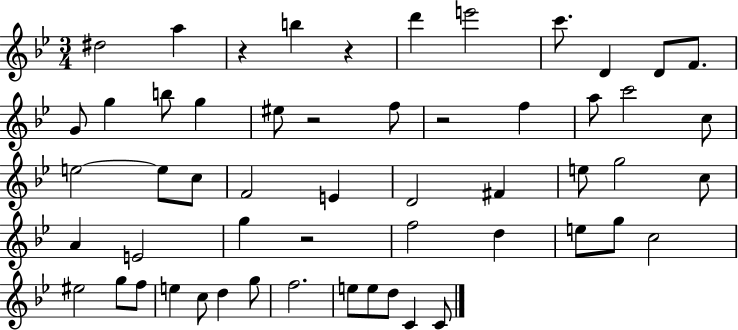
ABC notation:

X:1
T:
M:3/4
L:1/8
K:Bb
^d4 a2 | z2 =b2 z2 | d'2 =e'4 | c'3/2 D2 D F3/2 |
G g2 =b g2 | ^e z4 f | z4 f2 | a c'4 c |
=e4- =e c | F4 =E2 | D4 ^F2 | =e g4 c |
A2 =E4 | g2 z4 | f4 d2 | =e g c4 |
^e4 g f | =e2 c d2 g | f6 | =e =e d C2 C |]